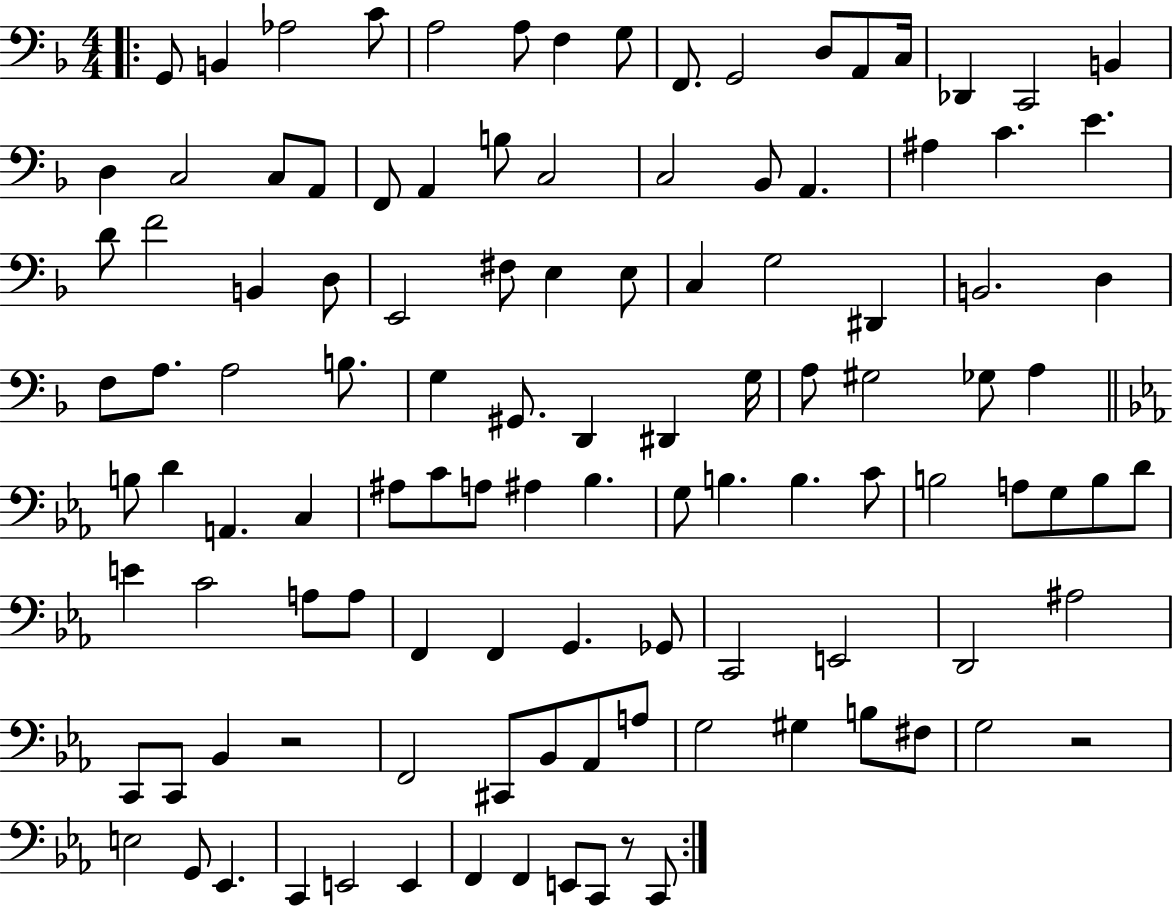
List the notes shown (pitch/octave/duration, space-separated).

G2/e B2/q Ab3/h C4/e A3/h A3/e F3/q G3/e F2/e. G2/h D3/e A2/e C3/s Db2/q C2/h B2/q D3/q C3/h C3/e A2/e F2/e A2/q B3/e C3/h C3/h Bb2/e A2/q. A#3/q C4/q. E4/q. D4/e F4/h B2/q D3/e E2/h F#3/e E3/q E3/e C3/q G3/h D#2/q B2/h. D3/q F3/e A3/e. A3/h B3/e. G3/q G#2/e. D2/q D#2/q G3/s A3/e G#3/h Gb3/e A3/q B3/e D4/q A2/q. C3/q A#3/e C4/e A3/e A#3/q Bb3/q. G3/e B3/q. B3/q. C4/e B3/h A3/e G3/e B3/e D4/e E4/q C4/h A3/e A3/e F2/q F2/q G2/q. Gb2/e C2/h E2/h D2/h A#3/h C2/e C2/e Bb2/q R/h F2/h C#2/e Bb2/e Ab2/e A3/e G3/h G#3/q B3/e F#3/e G3/h R/h E3/h G2/e Eb2/q. C2/q E2/h E2/q F2/q F2/q E2/e C2/e R/e C2/e